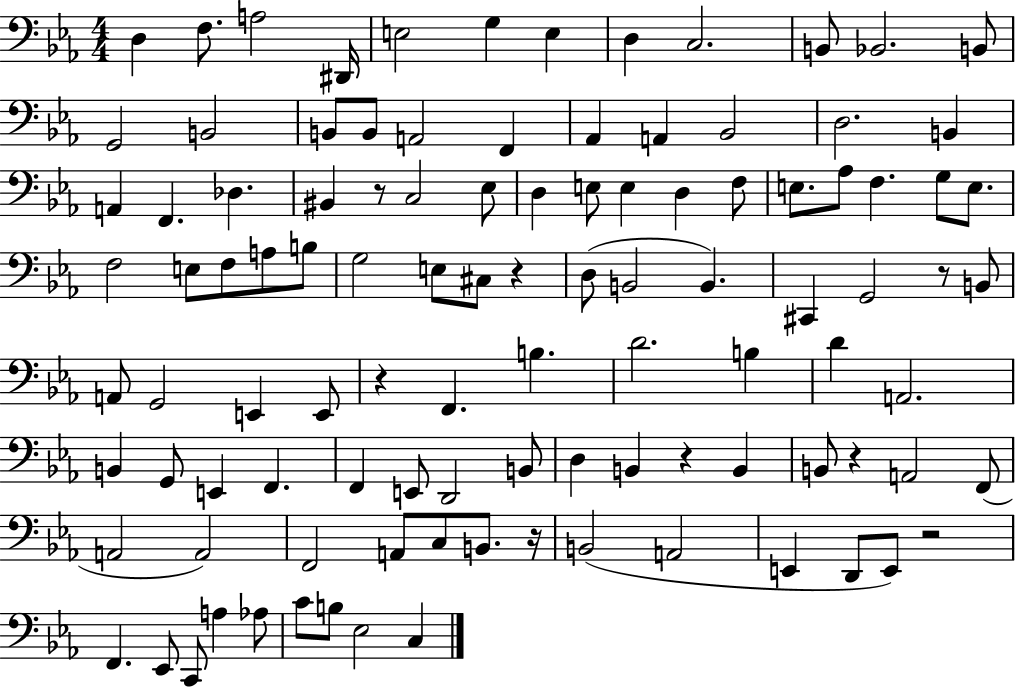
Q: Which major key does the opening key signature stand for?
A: Eb major